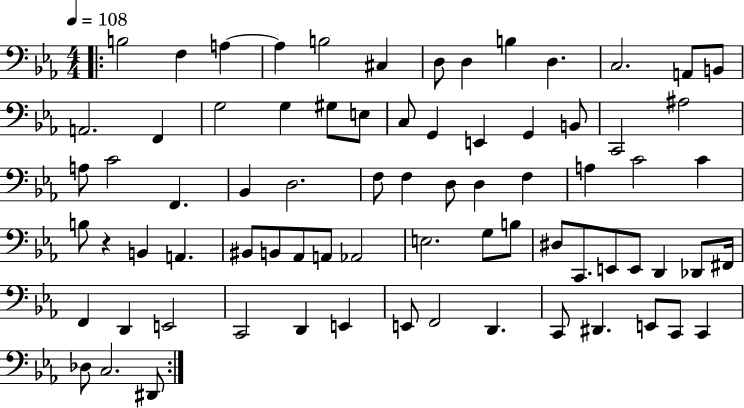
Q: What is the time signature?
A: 4/4